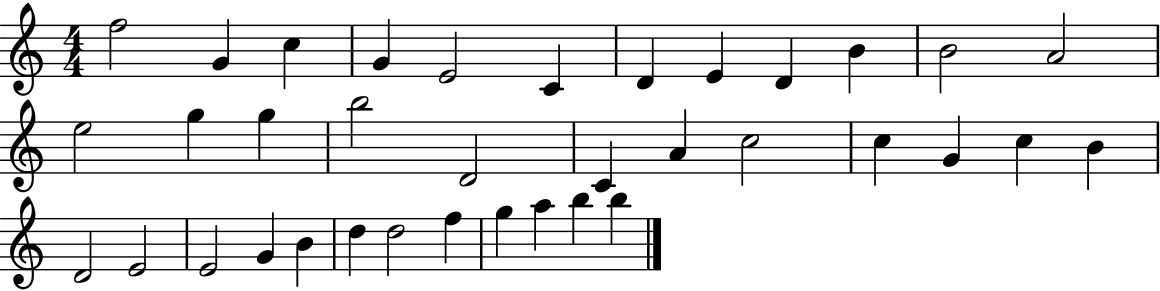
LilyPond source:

{
  \clef treble
  \numericTimeSignature
  \time 4/4
  \key c \major
  f''2 g'4 c''4 | g'4 e'2 c'4 | d'4 e'4 d'4 b'4 | b'2 a'2 | \break e''2 g''4 g''4 | b''2 d'2 | c'4 a'4 c''2 | c''4 g'4 c''4 b'4 | \break d'2 e'2 | e'2 g'4 b'4 | d''4 d''2 f''4 | g''4 a''4 b''4 b''4 | \break \bar "|."
}